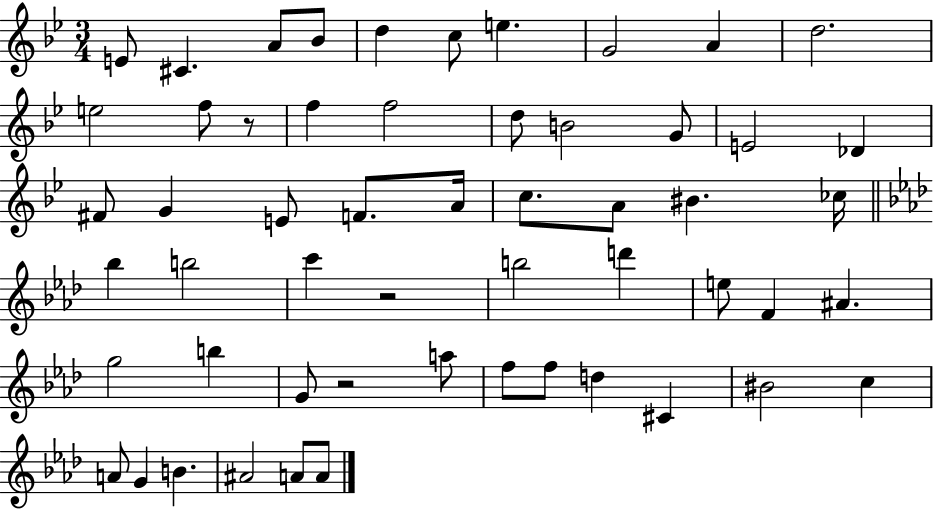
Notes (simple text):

E4/e C#4/q. A4/e Bb4/e D5/q C5/e E5/q. G4/h A4/q D5/h. E5/h F5/e R/e F5/q F5/h D5/e B4/h G4/e E4/h Db4/q F#4/e G4/q E4/e F4/e. A4/s C5/e. A4/e B#4/q. Cb5/s Bb5/q B5/h C6/q R/h B5/h D6/q E5/e F4/q A#4/q. G5/h B5/q G4/e R/h A5/e F5/e F5/e D5/q C#4/q B#4/h C5/q A4/e G4/q B4/q. A#4/h A4/e A4/e